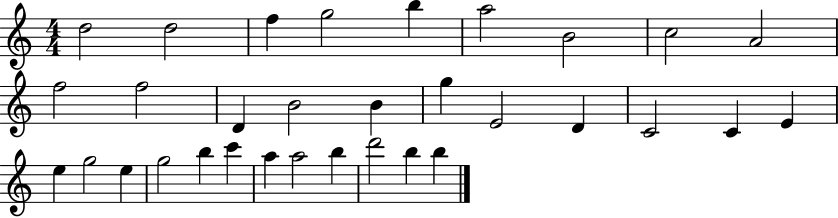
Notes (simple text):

D5/h D5/h F5/q G5/h B5/q A5/h B4/h C5/h A4/h F5/h F5/h D4/q B4/h B4/q G5/q E4/h D4/q C4/h C4/q E4/q E5/q G5/h E5/q G5/h B5/q C6/q A5/q A5/h B5/q D6/h B5/q B5/q